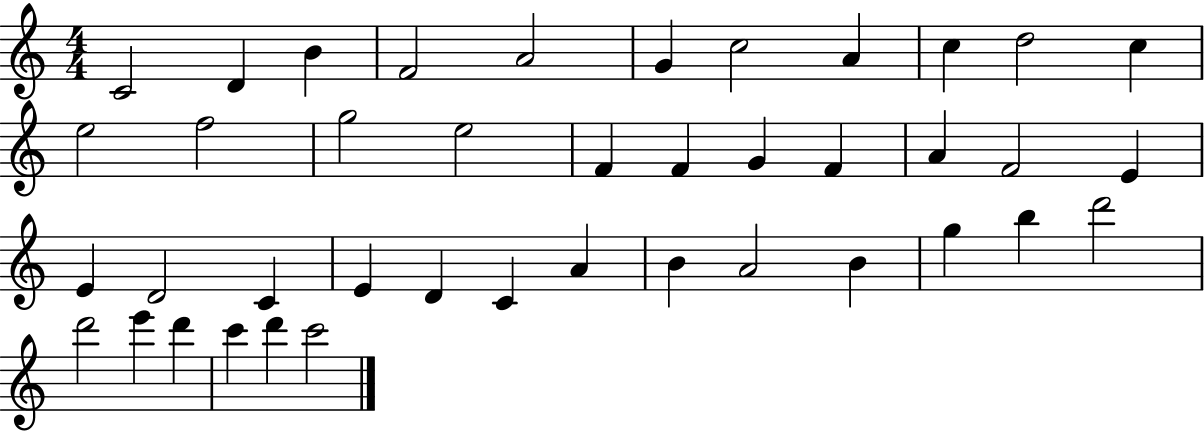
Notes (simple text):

C4/h D4/q B4/q F4/h A4/h G4/q C5/h A4/q C5/q D5/h C5/q E5/h F5/h G5/h E5/h F4/q F4/q G4/q F4/q A4/q F4/h E4/q E4/q D4/h C4/q E4/q D4/q C4/q A4/q B4/q A4/h B4/q G5/q B5/q D6/h D6/h E6/q D6/q C6/q D6/q C6/h